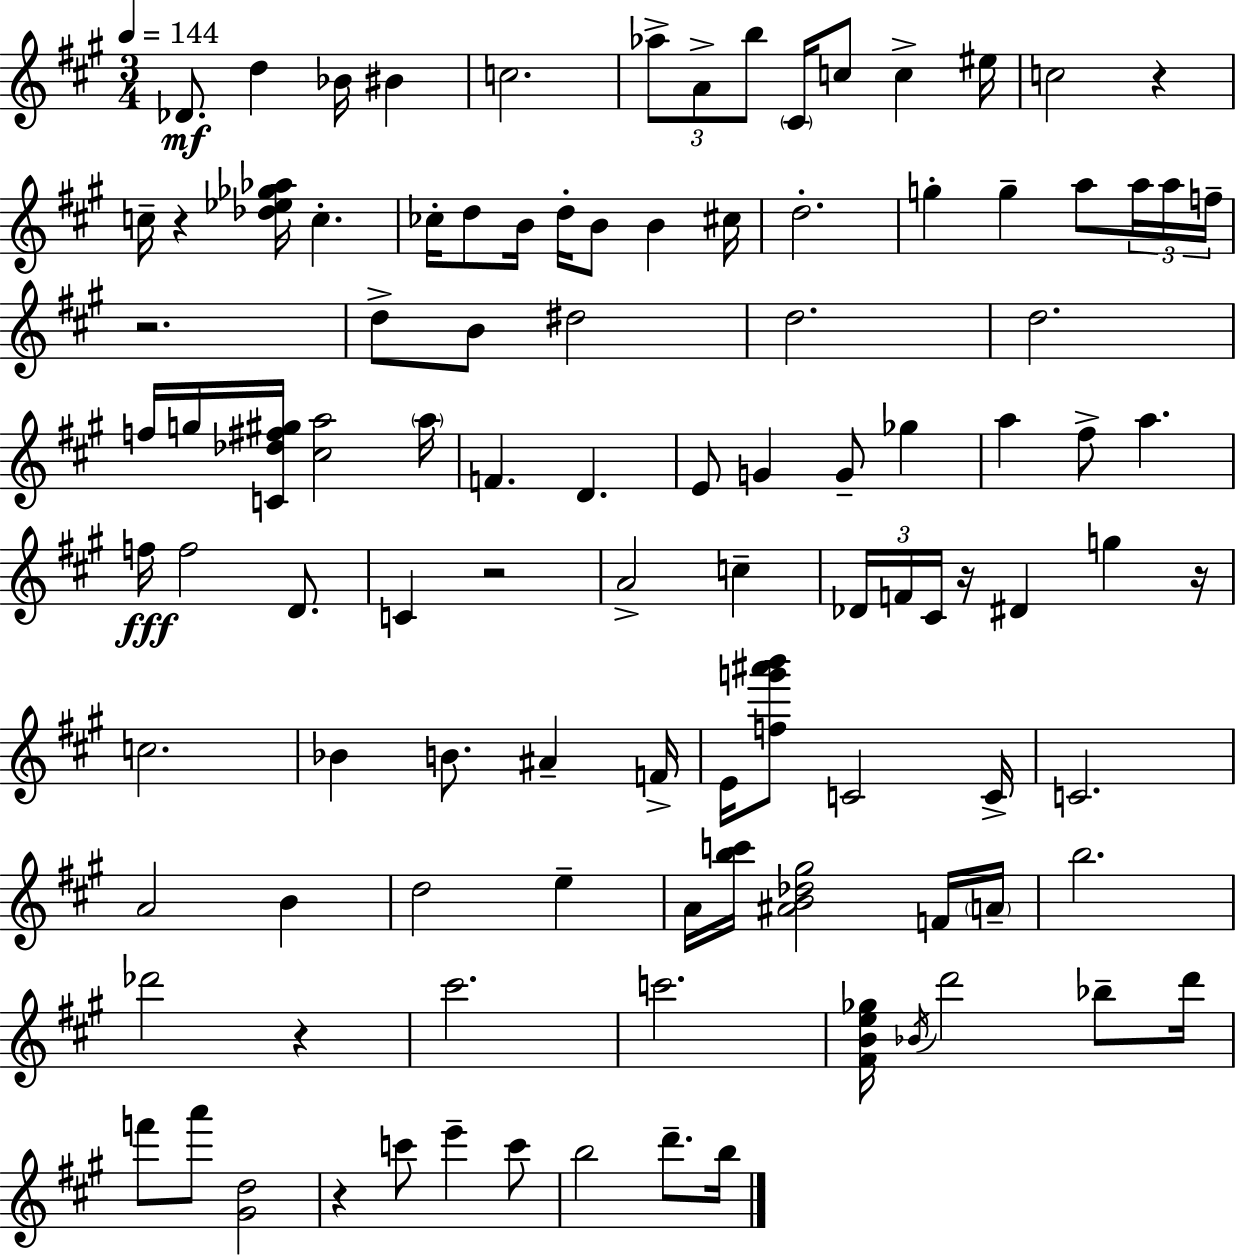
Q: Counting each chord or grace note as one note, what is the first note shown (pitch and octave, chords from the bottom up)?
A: Db4